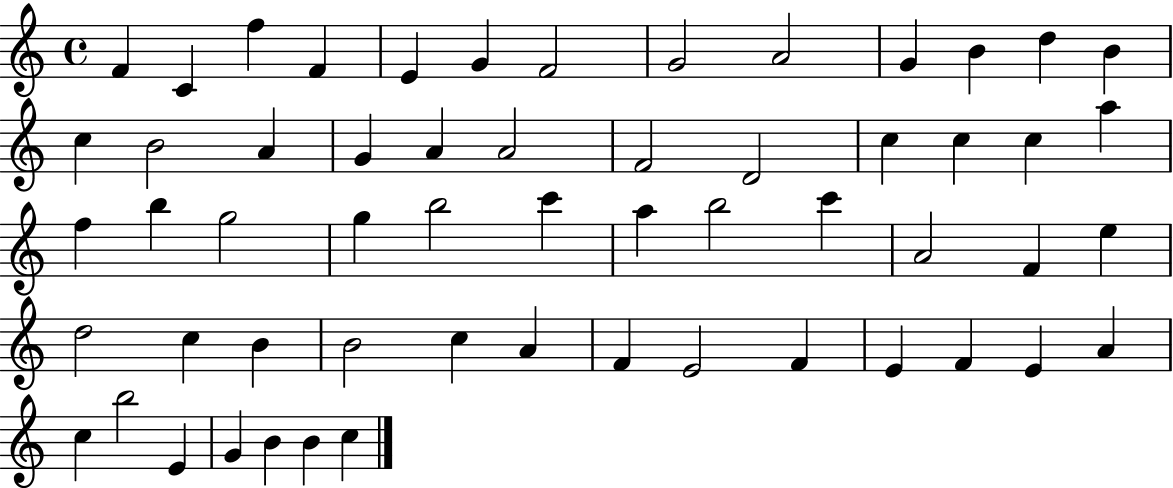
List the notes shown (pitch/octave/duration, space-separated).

F4/q C4/q F5/q F4/q E4/q G4/q F4/h G4/h A4/h G4/q B4/q D5/q B4/q C5/q B4/h A4/q G4/q A4/q A4/h F4/h D4/h C5/q C5/q C5/q A5/q F5/q B5/q G5/h G5/q B5/h C6/q A5/q B5/h C6/q A4/h F4/q E5/q D5/h C5/q B4/q B4/h C5/q A4/q F4/q E4/h F4/q E4/q F4/q E4/q A4/q C5/q B5/h E4/q G4/q B4/q B4/q C5/q